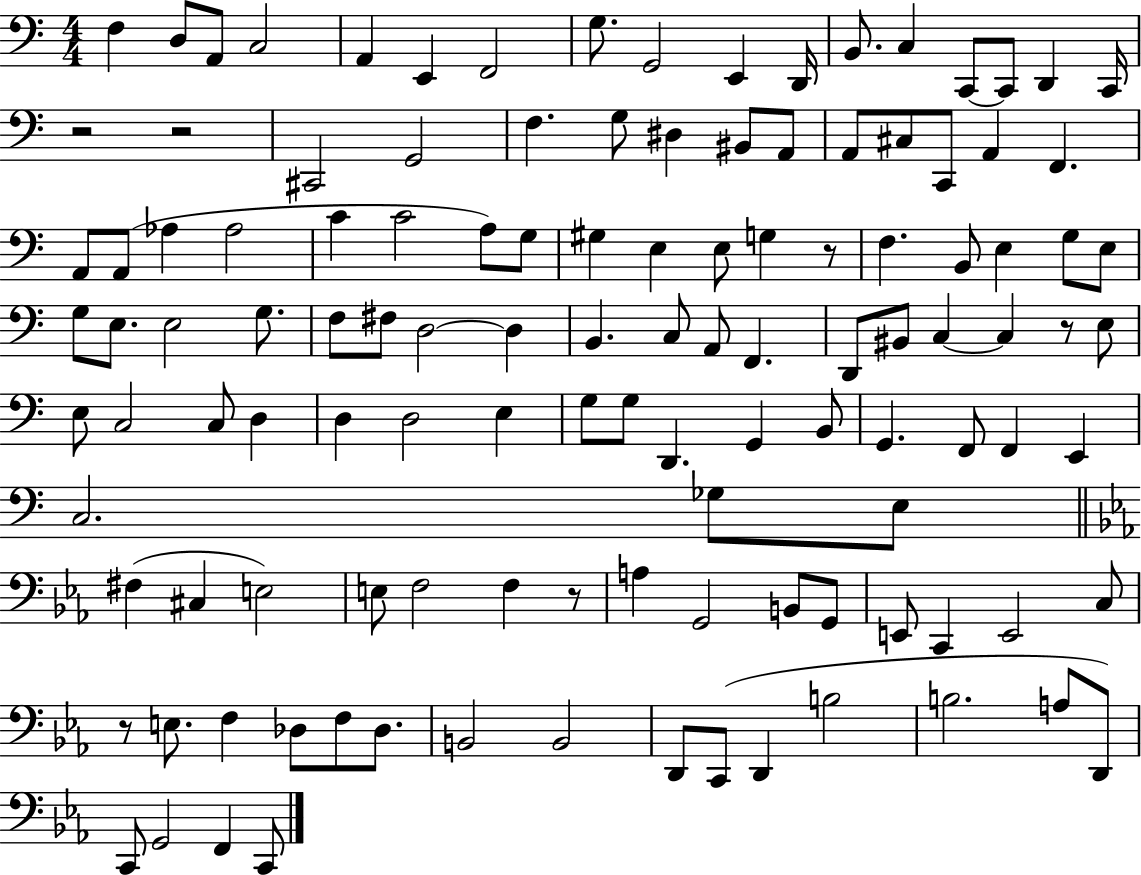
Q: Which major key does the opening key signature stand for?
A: C major